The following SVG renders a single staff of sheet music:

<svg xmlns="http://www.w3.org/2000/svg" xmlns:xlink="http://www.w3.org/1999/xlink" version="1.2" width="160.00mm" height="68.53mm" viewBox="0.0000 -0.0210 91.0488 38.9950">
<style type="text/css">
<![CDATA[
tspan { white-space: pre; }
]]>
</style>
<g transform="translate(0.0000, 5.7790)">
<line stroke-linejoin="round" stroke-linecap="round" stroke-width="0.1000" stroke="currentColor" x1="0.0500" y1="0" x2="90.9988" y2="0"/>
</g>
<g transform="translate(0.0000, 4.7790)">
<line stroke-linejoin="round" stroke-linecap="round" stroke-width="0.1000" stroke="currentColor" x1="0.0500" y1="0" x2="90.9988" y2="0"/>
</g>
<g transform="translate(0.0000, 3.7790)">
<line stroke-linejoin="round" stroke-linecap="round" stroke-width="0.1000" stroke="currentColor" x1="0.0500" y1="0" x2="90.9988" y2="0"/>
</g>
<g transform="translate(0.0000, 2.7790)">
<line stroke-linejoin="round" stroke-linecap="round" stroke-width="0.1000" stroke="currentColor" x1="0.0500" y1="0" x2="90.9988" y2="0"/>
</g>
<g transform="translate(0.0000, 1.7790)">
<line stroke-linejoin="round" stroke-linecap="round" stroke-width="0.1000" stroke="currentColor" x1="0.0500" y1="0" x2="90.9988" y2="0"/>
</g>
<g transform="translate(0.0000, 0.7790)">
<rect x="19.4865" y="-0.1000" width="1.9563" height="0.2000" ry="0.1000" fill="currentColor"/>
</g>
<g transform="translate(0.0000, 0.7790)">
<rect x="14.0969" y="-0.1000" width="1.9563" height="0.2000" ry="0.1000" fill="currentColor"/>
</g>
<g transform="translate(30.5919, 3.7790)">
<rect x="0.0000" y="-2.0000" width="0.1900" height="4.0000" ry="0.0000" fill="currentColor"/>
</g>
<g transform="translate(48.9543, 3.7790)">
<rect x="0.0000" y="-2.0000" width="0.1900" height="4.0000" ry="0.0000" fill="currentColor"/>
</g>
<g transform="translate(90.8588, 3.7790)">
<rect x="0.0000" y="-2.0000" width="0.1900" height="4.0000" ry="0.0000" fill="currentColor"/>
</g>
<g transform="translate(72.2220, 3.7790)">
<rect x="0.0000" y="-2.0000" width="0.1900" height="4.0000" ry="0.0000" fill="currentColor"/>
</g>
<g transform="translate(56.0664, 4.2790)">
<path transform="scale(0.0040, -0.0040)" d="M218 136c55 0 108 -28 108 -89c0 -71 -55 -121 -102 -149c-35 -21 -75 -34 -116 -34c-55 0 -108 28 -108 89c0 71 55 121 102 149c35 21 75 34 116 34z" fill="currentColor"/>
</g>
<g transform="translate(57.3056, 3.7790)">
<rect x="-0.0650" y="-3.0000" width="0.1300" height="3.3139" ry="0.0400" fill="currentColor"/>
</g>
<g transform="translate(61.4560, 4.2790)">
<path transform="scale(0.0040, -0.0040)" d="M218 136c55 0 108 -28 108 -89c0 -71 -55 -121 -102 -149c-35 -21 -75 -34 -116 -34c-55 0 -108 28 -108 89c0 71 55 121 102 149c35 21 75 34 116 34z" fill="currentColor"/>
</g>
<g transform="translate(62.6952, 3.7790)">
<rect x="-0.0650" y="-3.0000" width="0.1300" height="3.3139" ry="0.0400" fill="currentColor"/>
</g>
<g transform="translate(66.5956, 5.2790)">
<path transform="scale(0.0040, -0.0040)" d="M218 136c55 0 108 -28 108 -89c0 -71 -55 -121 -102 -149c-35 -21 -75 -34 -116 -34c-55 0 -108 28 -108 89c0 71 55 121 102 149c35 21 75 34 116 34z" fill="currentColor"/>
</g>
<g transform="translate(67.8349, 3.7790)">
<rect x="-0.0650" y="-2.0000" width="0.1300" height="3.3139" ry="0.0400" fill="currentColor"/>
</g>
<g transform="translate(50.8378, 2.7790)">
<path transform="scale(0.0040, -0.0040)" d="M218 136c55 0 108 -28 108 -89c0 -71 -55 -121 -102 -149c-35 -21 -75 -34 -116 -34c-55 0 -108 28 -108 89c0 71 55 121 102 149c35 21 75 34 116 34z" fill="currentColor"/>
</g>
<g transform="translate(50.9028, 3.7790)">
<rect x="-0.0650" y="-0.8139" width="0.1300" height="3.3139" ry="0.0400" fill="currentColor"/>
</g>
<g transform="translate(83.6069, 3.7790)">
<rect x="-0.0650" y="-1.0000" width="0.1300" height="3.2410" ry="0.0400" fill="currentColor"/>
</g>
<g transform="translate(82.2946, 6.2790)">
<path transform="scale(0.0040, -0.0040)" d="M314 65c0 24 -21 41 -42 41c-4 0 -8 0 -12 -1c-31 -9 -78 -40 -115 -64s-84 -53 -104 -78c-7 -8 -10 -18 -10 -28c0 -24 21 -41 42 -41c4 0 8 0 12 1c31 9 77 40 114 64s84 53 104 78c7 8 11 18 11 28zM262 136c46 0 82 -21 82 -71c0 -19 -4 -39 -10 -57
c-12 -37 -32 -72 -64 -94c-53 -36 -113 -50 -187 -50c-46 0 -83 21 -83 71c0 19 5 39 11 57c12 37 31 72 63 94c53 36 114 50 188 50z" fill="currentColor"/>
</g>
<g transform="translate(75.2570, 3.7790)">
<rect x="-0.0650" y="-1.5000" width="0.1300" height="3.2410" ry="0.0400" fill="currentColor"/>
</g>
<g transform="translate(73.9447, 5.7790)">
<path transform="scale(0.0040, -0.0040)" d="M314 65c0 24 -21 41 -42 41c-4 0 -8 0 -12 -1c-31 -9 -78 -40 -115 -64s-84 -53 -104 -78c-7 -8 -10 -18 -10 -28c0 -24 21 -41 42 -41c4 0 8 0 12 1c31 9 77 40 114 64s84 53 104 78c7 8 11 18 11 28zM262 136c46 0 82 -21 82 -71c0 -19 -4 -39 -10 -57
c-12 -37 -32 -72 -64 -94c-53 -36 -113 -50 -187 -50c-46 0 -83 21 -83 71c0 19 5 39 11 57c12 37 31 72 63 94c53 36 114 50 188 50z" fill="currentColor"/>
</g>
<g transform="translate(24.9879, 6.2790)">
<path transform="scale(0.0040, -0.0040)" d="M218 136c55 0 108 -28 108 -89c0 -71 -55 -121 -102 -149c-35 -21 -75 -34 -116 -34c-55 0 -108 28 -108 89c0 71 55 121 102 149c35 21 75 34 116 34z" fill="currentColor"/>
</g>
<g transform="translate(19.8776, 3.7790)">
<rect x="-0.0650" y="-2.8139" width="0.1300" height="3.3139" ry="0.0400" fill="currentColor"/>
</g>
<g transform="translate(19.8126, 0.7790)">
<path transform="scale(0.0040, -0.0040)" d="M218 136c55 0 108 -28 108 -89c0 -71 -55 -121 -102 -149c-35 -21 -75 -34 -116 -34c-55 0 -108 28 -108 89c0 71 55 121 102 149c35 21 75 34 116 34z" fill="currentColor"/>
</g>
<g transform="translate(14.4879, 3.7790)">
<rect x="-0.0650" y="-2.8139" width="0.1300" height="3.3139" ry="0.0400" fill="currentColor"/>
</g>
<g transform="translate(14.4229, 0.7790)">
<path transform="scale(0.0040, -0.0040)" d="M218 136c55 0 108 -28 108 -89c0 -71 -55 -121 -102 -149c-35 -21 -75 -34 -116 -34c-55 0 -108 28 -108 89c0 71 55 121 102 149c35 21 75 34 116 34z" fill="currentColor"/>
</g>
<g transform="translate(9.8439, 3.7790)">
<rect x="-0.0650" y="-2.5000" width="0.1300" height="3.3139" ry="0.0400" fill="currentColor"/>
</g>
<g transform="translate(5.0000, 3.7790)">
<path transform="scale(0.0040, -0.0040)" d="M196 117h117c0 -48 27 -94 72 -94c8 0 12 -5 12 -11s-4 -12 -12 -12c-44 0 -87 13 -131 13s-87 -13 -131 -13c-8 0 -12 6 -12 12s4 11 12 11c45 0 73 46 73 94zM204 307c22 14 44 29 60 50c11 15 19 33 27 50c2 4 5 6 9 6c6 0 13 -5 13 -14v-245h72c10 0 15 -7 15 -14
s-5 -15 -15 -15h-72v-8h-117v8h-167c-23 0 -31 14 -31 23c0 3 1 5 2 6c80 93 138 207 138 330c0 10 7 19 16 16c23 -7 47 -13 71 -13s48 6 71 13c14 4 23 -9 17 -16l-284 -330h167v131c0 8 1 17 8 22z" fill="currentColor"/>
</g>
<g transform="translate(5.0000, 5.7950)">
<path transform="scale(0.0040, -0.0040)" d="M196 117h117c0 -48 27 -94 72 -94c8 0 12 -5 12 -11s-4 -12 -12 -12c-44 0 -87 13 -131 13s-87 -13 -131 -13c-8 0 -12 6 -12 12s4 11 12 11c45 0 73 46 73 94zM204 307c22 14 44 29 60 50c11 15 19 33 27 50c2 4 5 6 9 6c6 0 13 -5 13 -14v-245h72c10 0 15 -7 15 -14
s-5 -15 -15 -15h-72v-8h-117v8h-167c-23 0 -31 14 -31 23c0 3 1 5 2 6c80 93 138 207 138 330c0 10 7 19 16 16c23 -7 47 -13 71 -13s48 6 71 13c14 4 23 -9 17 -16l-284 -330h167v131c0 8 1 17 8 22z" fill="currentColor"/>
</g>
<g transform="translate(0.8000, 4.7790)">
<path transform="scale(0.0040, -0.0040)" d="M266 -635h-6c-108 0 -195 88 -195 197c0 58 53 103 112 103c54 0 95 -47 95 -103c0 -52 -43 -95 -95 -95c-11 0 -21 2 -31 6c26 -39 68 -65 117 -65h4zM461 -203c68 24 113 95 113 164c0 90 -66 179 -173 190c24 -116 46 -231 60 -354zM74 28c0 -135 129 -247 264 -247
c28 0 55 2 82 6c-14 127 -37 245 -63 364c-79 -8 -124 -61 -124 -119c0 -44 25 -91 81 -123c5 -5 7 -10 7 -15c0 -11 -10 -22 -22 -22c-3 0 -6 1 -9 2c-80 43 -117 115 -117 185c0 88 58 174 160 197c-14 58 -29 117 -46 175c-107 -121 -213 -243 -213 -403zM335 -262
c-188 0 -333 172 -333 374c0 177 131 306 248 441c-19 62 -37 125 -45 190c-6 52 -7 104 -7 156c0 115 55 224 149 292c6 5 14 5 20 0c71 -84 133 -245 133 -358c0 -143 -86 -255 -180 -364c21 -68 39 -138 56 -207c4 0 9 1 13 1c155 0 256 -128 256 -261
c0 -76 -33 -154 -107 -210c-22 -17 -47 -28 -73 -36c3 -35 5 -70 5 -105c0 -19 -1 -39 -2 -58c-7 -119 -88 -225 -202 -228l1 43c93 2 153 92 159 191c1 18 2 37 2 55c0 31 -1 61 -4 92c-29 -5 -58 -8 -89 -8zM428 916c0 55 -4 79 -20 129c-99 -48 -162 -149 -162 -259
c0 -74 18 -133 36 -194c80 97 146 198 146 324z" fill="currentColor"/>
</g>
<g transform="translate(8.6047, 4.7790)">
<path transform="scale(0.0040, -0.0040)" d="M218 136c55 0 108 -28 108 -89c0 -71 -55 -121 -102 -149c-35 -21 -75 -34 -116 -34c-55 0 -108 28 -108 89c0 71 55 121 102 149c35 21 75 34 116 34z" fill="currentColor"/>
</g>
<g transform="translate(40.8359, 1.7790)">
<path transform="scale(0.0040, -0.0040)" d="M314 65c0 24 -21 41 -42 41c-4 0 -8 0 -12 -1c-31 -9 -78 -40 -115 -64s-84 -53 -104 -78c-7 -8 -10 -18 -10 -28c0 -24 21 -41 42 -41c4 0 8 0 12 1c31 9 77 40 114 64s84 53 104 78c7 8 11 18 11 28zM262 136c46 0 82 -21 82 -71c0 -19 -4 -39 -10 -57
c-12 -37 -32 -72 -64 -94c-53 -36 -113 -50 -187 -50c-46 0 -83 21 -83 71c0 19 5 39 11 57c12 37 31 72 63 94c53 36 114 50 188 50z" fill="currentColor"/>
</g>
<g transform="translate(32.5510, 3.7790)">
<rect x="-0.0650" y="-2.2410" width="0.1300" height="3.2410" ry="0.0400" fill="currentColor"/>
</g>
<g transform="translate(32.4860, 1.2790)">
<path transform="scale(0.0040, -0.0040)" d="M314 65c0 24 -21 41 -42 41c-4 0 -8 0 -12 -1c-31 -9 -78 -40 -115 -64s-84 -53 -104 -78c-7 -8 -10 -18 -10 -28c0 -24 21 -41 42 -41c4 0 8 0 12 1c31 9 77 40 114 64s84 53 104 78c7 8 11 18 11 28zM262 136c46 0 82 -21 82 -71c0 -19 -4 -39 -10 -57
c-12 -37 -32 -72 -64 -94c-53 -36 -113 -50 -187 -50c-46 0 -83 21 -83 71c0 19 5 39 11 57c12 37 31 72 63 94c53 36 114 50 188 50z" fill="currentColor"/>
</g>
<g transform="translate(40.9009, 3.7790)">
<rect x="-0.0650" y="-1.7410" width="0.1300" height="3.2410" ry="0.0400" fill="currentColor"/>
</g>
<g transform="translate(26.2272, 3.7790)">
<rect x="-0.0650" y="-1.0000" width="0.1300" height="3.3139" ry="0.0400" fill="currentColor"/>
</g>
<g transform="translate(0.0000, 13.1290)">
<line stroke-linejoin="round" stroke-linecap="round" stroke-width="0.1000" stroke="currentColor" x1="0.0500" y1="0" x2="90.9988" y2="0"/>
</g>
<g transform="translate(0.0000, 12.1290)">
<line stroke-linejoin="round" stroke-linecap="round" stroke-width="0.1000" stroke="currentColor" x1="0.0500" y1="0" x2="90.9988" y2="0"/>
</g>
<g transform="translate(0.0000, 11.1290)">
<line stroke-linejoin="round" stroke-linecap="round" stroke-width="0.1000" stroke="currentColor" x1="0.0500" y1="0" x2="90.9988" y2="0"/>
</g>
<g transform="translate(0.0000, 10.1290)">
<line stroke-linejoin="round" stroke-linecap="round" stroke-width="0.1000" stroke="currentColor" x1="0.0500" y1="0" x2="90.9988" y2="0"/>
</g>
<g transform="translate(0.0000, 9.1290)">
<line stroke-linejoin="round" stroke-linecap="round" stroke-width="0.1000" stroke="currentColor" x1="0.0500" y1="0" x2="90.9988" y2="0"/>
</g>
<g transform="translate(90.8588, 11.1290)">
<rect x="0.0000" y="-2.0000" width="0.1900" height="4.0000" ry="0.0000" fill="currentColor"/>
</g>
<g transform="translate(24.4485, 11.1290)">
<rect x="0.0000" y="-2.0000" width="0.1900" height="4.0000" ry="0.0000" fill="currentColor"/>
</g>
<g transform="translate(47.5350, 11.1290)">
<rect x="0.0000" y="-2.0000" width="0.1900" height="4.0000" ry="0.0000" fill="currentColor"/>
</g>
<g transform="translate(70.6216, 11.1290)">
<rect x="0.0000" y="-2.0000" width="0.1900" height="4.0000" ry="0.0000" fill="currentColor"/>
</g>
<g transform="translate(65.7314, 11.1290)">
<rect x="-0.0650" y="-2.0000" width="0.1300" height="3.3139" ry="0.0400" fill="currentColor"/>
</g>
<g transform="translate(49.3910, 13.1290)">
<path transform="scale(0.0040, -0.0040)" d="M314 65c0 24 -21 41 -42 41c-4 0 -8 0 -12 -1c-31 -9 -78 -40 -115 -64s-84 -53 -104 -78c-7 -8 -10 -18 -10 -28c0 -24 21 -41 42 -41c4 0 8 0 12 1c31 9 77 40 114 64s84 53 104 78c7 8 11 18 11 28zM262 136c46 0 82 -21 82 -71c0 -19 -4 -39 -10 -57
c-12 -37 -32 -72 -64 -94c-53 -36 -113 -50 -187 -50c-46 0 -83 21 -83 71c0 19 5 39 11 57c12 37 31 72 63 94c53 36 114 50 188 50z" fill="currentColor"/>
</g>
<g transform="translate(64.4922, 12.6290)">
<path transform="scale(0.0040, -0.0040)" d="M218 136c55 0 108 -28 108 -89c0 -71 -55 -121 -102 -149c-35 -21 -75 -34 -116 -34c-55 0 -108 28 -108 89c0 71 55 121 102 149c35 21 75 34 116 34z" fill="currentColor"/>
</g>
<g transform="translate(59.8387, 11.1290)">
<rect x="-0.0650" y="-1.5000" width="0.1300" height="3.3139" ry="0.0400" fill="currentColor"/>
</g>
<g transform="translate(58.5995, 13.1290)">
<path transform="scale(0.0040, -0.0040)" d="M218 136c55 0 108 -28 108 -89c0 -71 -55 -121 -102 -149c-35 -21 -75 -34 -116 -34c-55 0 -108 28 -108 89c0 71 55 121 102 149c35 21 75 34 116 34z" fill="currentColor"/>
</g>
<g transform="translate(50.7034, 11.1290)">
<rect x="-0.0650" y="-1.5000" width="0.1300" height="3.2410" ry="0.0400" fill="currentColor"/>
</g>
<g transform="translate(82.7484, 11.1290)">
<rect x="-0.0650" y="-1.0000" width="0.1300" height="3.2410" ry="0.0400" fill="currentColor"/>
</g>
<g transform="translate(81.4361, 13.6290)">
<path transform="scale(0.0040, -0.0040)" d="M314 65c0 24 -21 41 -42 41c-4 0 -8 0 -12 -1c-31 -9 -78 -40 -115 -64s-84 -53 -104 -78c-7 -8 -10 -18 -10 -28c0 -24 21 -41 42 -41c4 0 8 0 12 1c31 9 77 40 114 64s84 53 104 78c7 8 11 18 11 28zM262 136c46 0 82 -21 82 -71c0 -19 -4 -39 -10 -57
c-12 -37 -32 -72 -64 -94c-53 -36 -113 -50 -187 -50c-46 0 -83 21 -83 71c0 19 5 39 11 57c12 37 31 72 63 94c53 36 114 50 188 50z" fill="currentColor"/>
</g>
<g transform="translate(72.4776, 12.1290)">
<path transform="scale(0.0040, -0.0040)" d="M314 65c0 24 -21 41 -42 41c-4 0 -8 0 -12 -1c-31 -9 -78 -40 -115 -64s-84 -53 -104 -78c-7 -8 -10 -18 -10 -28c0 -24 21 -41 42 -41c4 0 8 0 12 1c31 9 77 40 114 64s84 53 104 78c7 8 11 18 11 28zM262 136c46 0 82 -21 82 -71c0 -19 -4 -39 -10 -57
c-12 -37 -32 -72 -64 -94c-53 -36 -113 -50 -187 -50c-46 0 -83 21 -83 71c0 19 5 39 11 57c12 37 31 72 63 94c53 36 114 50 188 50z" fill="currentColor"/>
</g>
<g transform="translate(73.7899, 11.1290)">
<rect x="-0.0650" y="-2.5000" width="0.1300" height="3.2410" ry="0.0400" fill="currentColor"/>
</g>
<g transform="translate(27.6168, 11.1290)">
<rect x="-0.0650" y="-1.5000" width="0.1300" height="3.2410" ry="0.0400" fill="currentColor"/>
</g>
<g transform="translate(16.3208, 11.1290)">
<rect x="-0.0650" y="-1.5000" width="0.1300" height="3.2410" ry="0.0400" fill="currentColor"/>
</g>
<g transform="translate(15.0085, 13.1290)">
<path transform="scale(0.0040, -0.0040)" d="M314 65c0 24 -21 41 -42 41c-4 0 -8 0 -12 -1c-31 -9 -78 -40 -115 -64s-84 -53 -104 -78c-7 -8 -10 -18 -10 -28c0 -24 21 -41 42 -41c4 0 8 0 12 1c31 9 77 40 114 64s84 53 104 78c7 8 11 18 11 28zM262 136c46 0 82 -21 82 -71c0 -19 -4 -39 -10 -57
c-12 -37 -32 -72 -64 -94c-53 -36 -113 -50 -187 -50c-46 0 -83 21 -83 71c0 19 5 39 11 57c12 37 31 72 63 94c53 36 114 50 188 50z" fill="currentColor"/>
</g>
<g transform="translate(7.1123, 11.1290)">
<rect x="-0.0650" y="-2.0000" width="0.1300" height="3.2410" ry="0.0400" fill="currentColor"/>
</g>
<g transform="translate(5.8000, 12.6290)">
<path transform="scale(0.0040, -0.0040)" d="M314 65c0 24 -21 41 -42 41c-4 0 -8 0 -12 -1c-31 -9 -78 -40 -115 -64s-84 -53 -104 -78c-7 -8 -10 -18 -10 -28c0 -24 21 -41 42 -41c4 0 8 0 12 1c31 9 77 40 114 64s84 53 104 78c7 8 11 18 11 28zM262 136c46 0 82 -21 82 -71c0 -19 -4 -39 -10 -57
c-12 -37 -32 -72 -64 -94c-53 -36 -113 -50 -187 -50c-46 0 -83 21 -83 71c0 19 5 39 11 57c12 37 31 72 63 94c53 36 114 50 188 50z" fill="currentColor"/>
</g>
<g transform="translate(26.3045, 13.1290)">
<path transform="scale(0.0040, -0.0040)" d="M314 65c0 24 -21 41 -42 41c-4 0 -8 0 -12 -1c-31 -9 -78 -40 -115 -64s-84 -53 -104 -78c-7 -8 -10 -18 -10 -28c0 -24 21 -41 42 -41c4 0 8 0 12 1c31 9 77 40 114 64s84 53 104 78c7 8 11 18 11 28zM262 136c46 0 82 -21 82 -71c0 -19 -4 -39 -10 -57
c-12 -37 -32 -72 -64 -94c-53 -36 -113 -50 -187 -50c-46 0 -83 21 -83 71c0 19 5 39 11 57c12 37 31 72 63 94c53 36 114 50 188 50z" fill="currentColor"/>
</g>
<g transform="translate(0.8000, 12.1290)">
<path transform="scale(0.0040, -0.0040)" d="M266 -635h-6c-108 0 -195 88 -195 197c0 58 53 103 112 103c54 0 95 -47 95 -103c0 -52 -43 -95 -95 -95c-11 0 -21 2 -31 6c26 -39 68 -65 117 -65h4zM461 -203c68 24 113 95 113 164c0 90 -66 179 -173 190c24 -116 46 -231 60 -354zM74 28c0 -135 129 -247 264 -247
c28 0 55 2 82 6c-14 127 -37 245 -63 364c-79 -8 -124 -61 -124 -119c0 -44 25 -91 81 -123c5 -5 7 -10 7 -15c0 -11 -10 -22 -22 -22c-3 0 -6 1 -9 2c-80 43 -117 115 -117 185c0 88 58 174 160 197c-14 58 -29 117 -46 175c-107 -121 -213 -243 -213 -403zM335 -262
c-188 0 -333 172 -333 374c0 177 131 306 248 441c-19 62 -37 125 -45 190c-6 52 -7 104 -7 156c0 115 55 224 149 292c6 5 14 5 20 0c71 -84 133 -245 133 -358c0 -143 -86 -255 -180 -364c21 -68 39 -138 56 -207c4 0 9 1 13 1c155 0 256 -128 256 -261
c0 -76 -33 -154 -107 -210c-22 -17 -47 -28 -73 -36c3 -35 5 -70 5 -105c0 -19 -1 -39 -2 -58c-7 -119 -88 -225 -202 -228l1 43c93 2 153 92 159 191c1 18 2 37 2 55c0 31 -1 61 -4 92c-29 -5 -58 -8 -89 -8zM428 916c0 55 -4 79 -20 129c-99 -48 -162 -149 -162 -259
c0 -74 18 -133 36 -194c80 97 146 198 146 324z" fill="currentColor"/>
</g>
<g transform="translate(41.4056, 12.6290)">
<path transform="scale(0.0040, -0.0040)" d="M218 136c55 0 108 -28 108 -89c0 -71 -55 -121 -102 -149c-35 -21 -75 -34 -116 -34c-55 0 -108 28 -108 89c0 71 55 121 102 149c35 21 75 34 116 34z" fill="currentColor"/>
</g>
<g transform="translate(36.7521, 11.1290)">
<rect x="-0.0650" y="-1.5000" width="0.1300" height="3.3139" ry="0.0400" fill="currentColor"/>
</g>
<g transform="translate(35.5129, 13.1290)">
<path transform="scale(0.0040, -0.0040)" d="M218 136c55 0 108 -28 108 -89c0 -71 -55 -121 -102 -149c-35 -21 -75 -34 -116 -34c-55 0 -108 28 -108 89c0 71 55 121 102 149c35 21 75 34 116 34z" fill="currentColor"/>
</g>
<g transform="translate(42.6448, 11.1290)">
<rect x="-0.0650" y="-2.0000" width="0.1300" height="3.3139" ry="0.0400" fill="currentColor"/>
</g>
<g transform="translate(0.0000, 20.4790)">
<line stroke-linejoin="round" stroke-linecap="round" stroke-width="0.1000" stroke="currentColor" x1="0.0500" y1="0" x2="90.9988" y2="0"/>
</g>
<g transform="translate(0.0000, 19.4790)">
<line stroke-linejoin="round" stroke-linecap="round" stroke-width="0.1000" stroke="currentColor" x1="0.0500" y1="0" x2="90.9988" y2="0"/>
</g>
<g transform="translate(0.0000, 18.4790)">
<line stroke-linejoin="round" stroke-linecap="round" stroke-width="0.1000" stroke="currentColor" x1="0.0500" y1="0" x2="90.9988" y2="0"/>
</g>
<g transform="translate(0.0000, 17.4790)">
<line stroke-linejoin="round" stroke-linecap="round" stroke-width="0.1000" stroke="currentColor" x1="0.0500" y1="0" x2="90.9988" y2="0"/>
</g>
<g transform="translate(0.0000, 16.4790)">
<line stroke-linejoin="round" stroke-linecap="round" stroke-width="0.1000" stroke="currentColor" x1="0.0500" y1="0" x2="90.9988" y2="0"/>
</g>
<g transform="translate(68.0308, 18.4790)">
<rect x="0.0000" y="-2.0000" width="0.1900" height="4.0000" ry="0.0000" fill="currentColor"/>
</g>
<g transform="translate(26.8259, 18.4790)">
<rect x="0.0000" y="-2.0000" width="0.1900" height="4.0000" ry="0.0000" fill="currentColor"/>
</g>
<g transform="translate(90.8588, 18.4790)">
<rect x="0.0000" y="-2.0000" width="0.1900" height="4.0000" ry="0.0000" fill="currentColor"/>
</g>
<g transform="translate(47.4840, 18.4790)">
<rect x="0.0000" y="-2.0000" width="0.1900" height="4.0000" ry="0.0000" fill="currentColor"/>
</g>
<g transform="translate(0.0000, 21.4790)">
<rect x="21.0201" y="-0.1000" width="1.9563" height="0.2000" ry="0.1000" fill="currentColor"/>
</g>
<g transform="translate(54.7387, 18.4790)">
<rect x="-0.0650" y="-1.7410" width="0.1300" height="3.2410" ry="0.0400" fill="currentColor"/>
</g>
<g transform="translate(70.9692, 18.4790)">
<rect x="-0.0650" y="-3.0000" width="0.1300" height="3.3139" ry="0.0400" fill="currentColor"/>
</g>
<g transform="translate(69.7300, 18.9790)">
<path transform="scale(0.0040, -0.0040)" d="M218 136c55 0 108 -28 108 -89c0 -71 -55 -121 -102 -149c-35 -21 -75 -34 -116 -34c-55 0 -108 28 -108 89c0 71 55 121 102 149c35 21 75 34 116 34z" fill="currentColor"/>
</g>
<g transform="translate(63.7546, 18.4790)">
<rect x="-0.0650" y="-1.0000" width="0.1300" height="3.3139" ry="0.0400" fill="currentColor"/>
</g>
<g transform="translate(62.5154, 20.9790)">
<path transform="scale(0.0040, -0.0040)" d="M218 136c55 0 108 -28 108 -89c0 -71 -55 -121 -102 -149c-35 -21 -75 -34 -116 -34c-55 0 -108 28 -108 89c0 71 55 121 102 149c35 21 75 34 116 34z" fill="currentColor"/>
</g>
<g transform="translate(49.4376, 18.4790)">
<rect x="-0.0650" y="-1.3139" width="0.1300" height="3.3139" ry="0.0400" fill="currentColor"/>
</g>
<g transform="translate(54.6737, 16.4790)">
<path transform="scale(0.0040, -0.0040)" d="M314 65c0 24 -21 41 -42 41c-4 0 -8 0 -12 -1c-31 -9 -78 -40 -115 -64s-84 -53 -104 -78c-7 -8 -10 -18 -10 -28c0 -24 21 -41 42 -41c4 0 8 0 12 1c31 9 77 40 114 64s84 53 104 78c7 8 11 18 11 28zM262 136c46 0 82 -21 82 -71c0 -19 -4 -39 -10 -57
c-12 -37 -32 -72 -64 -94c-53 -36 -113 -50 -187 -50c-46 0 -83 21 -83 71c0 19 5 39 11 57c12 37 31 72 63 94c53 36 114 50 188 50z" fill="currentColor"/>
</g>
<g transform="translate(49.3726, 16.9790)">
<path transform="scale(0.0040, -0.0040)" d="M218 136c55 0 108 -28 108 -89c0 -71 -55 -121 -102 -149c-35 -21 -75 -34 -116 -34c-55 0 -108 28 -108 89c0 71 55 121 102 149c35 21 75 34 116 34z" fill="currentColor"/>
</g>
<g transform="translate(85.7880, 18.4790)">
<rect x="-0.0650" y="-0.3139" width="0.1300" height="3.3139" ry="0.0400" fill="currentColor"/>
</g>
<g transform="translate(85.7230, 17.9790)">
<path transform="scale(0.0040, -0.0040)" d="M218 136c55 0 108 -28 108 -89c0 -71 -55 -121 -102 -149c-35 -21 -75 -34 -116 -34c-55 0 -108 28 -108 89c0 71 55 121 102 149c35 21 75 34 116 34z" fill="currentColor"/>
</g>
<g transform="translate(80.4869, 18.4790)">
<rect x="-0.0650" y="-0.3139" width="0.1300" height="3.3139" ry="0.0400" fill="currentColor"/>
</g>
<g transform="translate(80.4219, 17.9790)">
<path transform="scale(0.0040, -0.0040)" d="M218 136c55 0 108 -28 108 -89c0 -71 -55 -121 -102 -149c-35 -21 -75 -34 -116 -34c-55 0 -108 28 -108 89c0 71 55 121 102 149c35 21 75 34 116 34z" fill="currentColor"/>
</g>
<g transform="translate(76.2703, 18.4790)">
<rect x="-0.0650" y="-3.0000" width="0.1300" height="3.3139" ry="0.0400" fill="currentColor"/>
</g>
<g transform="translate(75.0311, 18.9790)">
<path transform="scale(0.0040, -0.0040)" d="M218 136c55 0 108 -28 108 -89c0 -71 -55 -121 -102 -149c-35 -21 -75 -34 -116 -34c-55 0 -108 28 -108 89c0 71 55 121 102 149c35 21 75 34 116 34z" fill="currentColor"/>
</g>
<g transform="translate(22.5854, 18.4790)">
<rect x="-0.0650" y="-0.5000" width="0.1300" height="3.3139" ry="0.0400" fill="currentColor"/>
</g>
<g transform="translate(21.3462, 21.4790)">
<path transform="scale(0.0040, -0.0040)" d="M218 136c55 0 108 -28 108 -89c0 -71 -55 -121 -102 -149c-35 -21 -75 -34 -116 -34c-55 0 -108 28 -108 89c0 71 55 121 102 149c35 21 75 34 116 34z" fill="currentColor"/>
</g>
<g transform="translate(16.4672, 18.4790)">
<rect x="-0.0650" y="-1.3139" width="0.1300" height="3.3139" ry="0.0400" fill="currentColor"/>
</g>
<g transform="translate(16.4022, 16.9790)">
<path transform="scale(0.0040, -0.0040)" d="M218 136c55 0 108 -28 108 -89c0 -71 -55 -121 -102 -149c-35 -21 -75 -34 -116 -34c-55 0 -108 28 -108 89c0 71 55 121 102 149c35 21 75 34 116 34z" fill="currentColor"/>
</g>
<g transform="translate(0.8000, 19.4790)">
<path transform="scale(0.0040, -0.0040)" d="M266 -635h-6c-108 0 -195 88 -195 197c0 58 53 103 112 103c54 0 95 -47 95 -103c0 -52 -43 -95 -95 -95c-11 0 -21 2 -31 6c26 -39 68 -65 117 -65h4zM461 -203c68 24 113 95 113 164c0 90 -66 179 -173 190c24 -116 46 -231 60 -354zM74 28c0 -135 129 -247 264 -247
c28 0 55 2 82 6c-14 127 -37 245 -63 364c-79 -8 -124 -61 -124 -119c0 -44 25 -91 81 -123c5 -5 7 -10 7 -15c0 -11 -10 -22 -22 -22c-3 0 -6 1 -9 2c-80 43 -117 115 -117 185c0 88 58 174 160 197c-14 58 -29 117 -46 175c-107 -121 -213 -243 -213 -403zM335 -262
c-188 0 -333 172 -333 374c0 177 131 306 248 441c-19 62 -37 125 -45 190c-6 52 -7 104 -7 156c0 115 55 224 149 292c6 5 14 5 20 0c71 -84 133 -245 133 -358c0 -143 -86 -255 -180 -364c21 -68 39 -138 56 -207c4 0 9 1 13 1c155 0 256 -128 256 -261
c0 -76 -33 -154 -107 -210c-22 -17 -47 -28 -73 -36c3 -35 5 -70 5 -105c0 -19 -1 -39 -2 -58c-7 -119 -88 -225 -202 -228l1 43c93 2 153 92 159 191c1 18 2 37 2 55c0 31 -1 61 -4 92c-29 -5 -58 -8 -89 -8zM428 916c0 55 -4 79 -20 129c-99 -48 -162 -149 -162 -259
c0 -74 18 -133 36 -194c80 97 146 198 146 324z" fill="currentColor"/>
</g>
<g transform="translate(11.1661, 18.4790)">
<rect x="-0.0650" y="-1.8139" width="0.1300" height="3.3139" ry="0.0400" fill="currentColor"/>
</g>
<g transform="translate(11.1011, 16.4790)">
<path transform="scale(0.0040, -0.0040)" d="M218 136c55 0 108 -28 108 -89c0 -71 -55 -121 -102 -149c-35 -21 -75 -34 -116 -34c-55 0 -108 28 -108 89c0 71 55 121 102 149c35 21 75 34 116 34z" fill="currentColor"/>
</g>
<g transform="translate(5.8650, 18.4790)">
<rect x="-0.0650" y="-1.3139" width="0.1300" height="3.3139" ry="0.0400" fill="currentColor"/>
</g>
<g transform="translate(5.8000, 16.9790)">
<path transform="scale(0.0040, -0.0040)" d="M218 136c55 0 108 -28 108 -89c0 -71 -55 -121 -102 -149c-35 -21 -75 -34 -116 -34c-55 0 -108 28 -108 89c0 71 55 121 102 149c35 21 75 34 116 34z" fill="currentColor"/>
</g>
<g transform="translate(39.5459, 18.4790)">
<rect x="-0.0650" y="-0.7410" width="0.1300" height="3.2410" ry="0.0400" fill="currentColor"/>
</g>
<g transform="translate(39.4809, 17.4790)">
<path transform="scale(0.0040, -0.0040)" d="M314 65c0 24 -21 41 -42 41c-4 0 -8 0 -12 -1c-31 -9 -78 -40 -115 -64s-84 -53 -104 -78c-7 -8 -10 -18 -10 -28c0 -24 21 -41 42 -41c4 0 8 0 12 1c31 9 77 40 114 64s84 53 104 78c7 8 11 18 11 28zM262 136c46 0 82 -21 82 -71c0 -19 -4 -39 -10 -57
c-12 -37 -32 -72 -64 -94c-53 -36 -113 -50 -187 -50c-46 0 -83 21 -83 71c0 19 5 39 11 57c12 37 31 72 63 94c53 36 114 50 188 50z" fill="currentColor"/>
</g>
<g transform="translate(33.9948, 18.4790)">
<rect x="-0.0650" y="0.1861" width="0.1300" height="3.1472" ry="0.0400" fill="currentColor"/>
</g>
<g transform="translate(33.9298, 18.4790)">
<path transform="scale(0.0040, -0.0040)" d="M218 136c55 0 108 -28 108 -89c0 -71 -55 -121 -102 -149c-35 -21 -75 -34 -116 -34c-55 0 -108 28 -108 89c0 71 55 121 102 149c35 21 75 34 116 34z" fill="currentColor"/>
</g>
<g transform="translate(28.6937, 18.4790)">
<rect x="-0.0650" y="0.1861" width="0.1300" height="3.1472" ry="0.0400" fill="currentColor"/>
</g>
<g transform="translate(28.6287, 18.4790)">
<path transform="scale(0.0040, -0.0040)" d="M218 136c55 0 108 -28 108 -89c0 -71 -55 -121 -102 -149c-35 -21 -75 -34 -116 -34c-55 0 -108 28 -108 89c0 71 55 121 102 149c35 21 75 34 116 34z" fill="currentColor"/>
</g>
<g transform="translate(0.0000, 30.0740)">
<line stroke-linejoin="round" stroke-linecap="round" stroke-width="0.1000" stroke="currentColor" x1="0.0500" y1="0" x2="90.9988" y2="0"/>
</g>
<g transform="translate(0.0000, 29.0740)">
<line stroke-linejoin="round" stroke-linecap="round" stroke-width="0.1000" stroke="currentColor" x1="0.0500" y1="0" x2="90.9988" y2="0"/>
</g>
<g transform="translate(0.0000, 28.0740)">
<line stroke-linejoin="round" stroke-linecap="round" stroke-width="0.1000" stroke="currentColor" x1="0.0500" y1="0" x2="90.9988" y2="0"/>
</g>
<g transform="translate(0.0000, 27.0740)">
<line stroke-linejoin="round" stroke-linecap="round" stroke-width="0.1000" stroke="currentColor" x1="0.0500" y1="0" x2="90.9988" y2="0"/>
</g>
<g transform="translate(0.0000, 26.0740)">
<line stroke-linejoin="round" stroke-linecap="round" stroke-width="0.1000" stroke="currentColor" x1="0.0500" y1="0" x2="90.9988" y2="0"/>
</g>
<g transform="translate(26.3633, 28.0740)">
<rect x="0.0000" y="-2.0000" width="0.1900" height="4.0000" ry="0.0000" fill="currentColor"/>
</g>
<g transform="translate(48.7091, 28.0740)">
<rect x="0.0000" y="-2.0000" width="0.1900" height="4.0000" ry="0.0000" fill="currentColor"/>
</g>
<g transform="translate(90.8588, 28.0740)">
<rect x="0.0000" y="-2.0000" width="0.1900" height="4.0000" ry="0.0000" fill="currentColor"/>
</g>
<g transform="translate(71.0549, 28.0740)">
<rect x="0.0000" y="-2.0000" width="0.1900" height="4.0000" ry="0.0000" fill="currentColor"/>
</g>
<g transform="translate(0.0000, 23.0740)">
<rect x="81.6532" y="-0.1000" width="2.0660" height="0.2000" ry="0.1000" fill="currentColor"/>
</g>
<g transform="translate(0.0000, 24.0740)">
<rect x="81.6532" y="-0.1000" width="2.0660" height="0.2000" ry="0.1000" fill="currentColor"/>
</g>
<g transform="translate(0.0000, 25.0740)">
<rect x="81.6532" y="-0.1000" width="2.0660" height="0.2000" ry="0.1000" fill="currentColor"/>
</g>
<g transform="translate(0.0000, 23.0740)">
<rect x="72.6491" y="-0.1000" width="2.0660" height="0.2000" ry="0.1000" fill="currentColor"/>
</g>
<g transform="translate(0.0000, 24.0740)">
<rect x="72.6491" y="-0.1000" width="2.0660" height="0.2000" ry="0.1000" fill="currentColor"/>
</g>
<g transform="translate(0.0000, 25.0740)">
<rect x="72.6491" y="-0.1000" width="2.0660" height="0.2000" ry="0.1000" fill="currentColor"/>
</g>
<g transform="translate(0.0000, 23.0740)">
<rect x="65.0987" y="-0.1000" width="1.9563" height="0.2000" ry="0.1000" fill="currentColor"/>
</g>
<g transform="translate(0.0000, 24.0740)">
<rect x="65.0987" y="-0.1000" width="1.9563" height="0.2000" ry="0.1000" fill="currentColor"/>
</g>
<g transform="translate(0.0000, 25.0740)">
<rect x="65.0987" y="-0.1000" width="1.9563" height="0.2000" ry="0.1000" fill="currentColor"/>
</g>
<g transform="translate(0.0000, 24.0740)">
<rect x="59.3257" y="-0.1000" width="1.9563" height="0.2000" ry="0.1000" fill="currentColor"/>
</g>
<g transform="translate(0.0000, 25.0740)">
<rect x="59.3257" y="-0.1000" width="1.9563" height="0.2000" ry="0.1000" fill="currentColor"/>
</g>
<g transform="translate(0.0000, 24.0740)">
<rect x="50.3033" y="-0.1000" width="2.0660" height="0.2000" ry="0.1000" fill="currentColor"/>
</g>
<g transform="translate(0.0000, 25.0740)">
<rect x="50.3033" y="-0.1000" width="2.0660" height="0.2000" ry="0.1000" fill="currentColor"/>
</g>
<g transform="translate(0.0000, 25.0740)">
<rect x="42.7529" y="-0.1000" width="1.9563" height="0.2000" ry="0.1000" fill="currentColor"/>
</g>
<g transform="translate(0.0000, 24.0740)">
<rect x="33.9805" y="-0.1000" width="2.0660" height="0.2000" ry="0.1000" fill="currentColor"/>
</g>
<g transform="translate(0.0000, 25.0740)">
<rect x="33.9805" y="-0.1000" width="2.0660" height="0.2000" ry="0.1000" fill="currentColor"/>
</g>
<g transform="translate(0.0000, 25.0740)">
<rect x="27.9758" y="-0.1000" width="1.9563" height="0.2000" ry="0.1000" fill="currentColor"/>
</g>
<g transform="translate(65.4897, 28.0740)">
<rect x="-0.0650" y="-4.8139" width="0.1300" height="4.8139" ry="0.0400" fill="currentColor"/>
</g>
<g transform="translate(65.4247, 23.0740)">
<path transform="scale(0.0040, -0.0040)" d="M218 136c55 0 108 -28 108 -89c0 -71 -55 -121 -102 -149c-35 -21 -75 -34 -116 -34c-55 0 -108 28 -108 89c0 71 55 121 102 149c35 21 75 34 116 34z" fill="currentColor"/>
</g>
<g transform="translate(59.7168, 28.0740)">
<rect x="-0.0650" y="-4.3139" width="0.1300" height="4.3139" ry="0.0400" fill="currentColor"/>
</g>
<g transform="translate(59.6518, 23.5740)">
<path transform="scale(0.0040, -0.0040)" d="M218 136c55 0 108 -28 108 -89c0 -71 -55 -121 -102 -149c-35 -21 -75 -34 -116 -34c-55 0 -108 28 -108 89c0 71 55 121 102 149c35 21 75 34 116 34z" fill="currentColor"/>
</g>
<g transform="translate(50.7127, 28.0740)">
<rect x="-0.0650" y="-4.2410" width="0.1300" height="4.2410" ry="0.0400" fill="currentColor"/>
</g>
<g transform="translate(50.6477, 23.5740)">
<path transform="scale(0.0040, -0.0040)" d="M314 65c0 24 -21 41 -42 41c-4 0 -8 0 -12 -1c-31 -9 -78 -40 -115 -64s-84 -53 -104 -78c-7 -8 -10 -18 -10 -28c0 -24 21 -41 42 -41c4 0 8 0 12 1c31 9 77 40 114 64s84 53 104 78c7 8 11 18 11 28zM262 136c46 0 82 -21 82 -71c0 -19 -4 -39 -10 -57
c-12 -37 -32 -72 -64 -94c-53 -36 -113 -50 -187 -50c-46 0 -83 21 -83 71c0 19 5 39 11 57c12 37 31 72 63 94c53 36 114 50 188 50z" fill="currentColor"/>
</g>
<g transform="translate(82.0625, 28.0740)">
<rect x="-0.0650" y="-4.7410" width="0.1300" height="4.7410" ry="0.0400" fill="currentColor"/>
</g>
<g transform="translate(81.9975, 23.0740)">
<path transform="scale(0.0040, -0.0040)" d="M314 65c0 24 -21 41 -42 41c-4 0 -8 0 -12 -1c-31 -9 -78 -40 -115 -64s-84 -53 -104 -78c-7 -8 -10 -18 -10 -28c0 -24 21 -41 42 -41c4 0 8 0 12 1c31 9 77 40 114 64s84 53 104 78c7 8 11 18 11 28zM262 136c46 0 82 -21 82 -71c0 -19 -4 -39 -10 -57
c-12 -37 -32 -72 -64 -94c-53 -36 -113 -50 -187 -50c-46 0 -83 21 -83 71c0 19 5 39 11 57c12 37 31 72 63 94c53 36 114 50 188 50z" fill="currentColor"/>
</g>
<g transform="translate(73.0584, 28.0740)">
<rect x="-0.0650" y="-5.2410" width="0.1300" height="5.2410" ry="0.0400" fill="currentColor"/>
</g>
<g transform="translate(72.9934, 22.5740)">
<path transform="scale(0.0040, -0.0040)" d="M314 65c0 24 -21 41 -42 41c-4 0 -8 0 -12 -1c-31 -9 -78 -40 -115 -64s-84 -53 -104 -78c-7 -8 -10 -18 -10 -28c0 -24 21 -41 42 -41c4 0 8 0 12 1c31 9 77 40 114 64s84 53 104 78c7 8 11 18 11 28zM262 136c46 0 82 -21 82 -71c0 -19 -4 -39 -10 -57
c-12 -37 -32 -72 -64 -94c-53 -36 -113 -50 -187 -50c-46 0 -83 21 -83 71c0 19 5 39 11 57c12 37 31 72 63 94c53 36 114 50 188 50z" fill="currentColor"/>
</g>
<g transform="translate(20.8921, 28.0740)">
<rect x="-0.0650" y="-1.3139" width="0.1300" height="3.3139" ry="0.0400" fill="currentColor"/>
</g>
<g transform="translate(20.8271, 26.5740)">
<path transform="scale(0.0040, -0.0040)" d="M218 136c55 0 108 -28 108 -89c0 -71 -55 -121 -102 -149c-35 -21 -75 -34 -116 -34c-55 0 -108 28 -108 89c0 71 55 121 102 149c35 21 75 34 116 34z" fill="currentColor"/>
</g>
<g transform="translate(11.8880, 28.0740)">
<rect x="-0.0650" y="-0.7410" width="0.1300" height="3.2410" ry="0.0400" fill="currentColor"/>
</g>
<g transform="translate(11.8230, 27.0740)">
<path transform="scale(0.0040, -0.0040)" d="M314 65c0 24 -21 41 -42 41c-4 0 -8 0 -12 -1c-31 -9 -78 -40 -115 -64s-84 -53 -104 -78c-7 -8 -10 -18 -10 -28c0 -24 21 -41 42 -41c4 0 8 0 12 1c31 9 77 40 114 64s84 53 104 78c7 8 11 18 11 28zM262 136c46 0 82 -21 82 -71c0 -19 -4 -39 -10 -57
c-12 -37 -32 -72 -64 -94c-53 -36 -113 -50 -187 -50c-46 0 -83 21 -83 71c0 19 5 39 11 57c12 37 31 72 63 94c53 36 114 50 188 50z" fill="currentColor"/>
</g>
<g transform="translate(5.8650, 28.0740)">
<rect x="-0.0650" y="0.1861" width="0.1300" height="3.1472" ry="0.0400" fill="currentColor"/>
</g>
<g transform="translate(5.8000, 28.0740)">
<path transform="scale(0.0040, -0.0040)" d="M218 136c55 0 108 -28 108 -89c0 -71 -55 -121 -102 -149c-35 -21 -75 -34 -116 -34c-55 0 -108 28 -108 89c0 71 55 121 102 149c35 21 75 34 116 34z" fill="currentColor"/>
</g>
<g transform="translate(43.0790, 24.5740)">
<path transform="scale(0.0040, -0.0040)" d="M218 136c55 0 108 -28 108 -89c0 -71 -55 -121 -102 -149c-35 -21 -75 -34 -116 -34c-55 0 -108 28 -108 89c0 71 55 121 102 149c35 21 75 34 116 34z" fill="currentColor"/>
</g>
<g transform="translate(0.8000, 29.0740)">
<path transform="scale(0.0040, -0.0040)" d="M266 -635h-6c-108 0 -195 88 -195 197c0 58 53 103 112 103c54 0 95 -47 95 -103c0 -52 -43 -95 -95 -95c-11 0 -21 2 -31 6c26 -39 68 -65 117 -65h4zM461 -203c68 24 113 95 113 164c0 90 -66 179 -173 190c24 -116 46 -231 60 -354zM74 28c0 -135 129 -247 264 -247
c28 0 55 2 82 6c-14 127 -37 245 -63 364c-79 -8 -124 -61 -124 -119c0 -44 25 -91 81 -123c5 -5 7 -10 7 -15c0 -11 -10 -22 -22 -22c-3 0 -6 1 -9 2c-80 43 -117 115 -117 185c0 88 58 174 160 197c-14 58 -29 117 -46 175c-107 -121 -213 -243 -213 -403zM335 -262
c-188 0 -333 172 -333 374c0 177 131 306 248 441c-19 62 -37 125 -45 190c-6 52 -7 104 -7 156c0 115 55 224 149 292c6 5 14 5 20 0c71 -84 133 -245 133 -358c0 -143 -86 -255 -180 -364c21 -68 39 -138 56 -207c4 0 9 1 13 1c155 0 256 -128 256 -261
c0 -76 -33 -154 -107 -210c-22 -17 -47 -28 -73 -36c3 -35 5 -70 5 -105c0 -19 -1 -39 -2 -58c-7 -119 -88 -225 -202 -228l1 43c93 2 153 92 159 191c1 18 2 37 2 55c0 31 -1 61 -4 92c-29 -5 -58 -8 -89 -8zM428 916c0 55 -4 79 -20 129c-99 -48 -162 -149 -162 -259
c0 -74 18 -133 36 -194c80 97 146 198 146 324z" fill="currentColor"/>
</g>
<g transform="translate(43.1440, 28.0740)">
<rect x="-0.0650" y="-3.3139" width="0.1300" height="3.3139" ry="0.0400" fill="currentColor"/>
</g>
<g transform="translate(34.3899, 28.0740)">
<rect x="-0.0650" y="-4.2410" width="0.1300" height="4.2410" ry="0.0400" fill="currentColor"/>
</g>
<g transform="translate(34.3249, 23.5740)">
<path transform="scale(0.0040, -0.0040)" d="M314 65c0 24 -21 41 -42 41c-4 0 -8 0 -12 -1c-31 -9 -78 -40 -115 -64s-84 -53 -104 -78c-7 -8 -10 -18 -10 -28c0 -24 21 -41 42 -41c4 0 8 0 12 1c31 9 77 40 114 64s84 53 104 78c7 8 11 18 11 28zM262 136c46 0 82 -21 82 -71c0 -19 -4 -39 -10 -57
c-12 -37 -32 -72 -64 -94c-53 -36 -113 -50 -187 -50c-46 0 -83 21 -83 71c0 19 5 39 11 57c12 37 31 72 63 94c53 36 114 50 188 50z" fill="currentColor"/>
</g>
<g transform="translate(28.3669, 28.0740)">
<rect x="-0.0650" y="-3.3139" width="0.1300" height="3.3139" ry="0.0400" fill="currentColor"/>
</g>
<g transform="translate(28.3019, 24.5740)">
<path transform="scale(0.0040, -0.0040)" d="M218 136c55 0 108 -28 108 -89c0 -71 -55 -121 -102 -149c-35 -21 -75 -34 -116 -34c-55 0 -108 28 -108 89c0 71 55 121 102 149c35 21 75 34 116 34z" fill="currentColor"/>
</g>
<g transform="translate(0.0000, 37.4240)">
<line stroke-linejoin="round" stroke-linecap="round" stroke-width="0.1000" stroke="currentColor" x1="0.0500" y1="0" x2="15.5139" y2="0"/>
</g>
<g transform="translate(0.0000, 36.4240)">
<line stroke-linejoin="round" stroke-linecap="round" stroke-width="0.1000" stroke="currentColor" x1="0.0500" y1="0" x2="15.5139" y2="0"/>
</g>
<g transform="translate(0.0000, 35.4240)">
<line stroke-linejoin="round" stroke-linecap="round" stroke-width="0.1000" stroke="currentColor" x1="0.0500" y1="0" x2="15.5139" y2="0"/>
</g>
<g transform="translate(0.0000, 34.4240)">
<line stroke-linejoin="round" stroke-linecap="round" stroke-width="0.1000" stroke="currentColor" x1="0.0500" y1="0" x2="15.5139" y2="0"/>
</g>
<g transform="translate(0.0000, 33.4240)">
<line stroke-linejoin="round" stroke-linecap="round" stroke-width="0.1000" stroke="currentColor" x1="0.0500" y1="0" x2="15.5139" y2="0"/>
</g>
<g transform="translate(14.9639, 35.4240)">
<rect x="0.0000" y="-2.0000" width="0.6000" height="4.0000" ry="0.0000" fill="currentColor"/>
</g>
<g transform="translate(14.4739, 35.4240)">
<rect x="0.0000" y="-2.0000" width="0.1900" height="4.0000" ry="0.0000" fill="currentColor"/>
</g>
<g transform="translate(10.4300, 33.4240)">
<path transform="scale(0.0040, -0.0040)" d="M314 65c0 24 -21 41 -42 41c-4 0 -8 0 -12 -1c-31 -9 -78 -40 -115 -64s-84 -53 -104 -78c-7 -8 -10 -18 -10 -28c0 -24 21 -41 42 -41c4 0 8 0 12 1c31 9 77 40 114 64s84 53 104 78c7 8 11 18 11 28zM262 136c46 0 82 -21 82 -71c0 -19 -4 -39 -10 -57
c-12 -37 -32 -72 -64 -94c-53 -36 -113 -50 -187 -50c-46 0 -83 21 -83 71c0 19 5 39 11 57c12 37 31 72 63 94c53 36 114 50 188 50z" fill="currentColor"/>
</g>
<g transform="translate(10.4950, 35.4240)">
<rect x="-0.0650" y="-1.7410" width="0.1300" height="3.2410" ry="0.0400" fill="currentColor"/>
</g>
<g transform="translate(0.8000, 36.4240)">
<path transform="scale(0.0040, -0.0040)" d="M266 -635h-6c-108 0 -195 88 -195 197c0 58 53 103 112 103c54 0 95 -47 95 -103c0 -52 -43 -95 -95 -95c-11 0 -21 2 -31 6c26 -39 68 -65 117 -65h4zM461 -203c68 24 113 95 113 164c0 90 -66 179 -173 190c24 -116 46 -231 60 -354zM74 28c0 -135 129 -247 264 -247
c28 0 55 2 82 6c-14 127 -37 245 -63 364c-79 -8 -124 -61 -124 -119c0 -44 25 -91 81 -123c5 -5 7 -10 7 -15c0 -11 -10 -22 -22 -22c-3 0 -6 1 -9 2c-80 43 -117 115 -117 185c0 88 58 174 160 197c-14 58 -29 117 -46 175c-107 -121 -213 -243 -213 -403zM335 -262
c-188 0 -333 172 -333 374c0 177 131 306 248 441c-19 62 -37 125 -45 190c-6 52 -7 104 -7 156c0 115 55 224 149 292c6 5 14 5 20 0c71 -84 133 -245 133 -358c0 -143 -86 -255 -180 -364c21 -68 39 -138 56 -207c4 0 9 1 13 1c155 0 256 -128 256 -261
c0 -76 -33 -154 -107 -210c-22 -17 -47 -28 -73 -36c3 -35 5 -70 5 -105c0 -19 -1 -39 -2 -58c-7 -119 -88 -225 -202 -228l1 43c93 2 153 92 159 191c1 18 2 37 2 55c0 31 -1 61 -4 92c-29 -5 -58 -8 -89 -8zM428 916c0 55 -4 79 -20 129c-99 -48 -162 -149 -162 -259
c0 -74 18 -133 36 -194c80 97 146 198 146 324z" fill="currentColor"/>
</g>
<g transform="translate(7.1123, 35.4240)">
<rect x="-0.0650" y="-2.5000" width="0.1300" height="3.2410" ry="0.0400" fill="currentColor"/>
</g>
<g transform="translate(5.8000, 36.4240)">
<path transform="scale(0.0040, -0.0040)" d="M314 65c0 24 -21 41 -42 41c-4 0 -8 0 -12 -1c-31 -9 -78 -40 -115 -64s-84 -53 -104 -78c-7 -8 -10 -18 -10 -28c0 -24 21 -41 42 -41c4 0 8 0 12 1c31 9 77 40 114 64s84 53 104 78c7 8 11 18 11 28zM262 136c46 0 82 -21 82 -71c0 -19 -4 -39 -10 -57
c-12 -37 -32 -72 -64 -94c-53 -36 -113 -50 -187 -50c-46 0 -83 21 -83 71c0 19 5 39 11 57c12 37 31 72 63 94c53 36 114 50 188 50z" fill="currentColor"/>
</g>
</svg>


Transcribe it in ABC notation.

X:1
T:
M:4/4
L:1/8
K:C
G2 a2 a2 D2 | g4 f4 | d2 A2 A2 F2 | E4 D4 |
F4 E4 | E4 E2 F2 | E4 E2 F2 | G4 D4 |
e2 f2 e2 C2 | B2 B2 d4 | e2 f4 D2 | A2 A2 c2 c2 |
B2 d4 e2 | b2 d'4 b2 | d'4 d'2 e'2 | f'4 e'4 |
G4 f4 |]